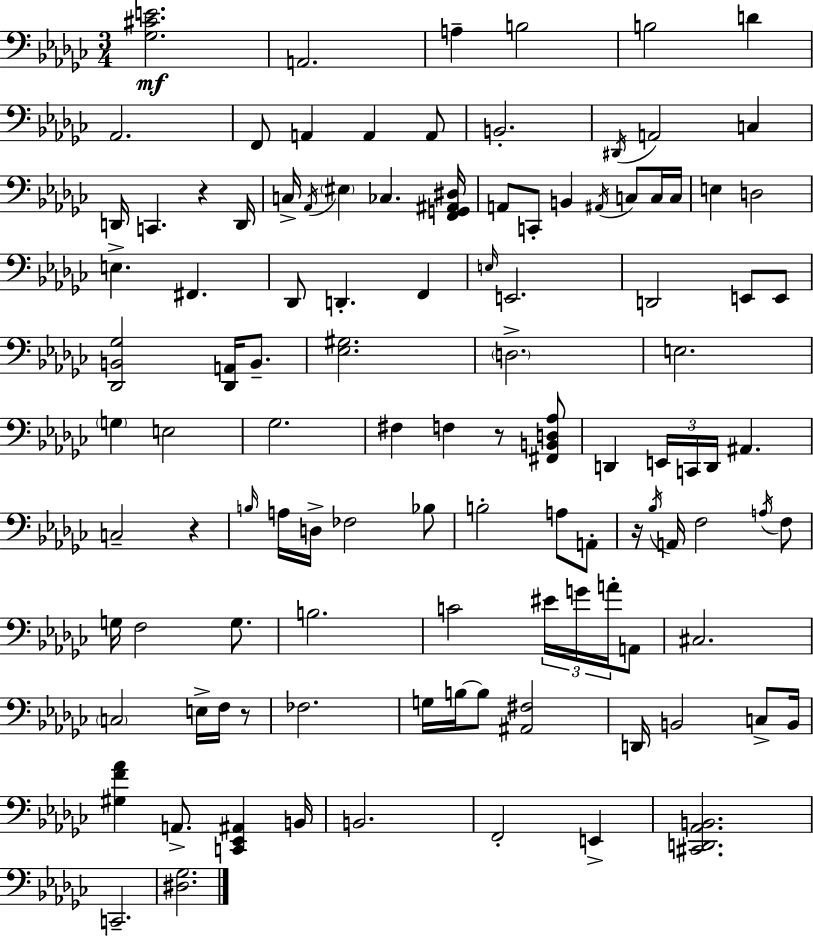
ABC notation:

X:1
T:
M:3/4
L:1/8
K:Ebm clef=bass
!mf![G,^C=E]6 | =A,,6 | !tenuto!=A,2 =B,4 | =B,4 =D2 |
A,,6 | F,, =A,,2 =A,,2 =A,, | .=B,,6 | {/^D,,/2} =A,,4 =C,2 |
=D,,/2 =C,,3 z2 =D,,/2 | !accent!=C,/2 {/A,,/2} ^E,2 _C,3 [F,,=G,,^A,,^D,]/2 | =A,, .=C,, =B,,2 {/^A,,/2} =C, =C,/2 =C,/2 | =E,2 =D,4 |
!accent!=E,3 ^F,,3 | D,, .=D,,3 F,,2 | {=E,/2} =E,,6 | =D,,4 =E,, =E,, |
[D,,=B,,G,]4 [D,,=A,,]/2 !tenuto!=B,,3/2 | [E,^G,]6 | !accent!=D,6 | =E,6 |
=G,2 =E,4 | G,6 | ^F,2 =F,2 z [^F,,=B,,=D,A,] | =D,,2 (3=E,,/2 =C,,/2 =D,,/2 ^A,,3 |
!tenuto!=C,4 z2 | {=B,/2} =A,/2 !accent!=D,/2 _F,4 _B, | .=B,4 =A, .=A,, | z/2 {/B,/2} =A,,/2 F,4 {/=A,/2} F, |
=G,/2 F,4 =G,3/2 | =B,6 | =C4 (3^E/2 =G/2 .=A/2 =A,, | ^C,6 |
=C,4 !accent!=E,/2 F,/2 z | _F,6 | =G,/2 =B,/2- =B, [^A,,^F,]4 | =D,,/2 =B,,4 !accent!=C, =B,,/2 |
[^G,FA]2 !accent!=A,,3/2 [=C,,E,,^A,,]2 =B,,/2 | =B,,6 | .F,,4 !accent!=E,,2 | [^C,,=D,,A,,=B,,]6 |
!tenuto!=C,,6 | [^D,G,]6 |]